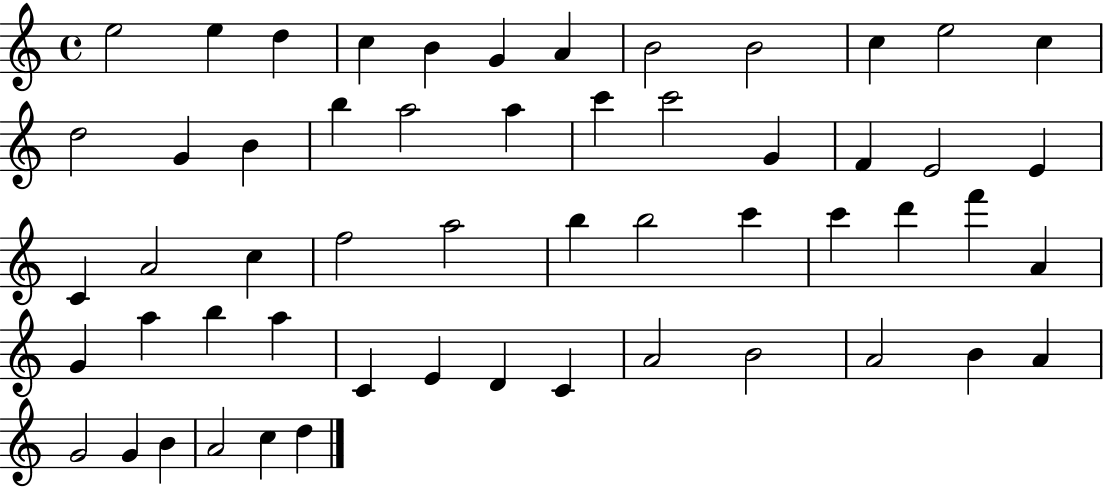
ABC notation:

X:1
T:
M:C
L:1/8
K:C
e4 e2 d2 | c2 B2 G2 A2 | B4 B4 | c2 e4 c2 |
d4 G2 B2 | b2 a4 a2 | c'2 c'4 G2 | F2 E4 E2 |
C2 A4 c2 | f4 a4 | b2 b4 c'2 | c'2 d'2 f'2 A2 |
G2 a2 b2 a2 | C2 E2 D2 C2 | A4 B4 | A4 B2 A2 |
G4 G2 B2 | A4 c2 d2 |]